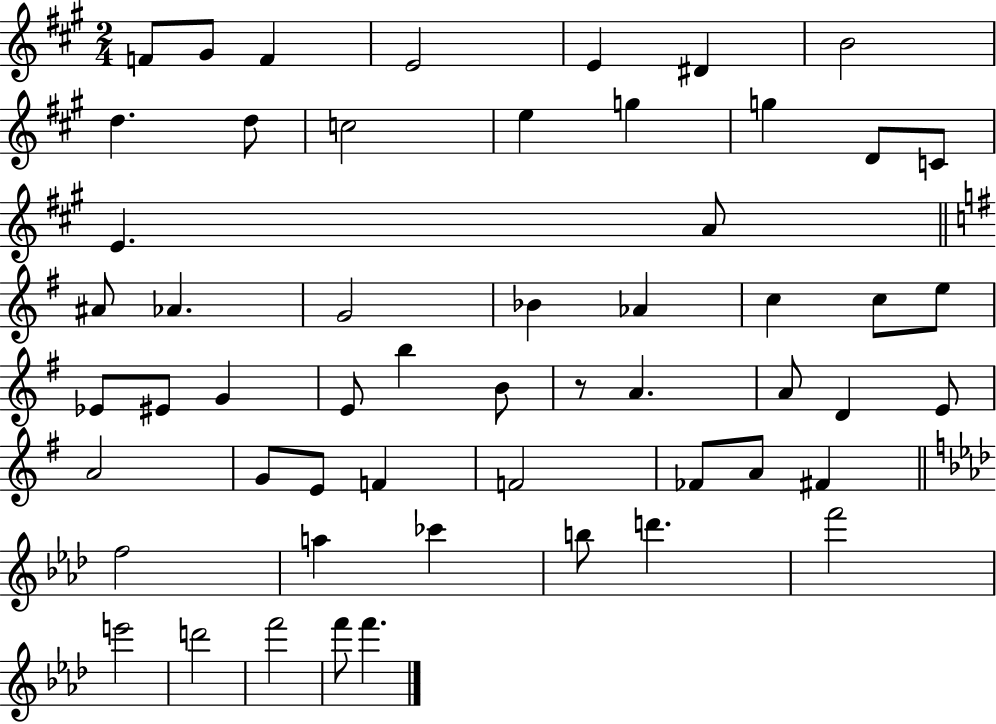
{
  \clef treble
  \numericTimeSignature
  \time 2/4
  \key a \major
  f'8 gis'8 f'4 | e'2 | e'4 dis'4 | b'2 | \break d''4. d''8 | c''2 | e''4 g''4 | g''4 d'8 c'8 | \break e'4. a'8 | \bar "||" \break \key g \major ais'8 aes'4. | g'2 | bes'4 aes'4 | c''4 c''8 e''8 | \break ees'8 eis'8 g'4 | e'8 b''4 b'8 | r8 a'4. | a'8 d'4 e'8 | \break a'2 | g'8 e'8 f'4 | f'2 | fes'8 a'8 fis'4 | \break \bar "||" \break \key aes \major f''2 | a''4 ces'''4 | b''8 d'''4. | f'''2 | \break e'''2 | d'''2 | f'''2 | f'''8 f'''4. | \break \bar "|."
}